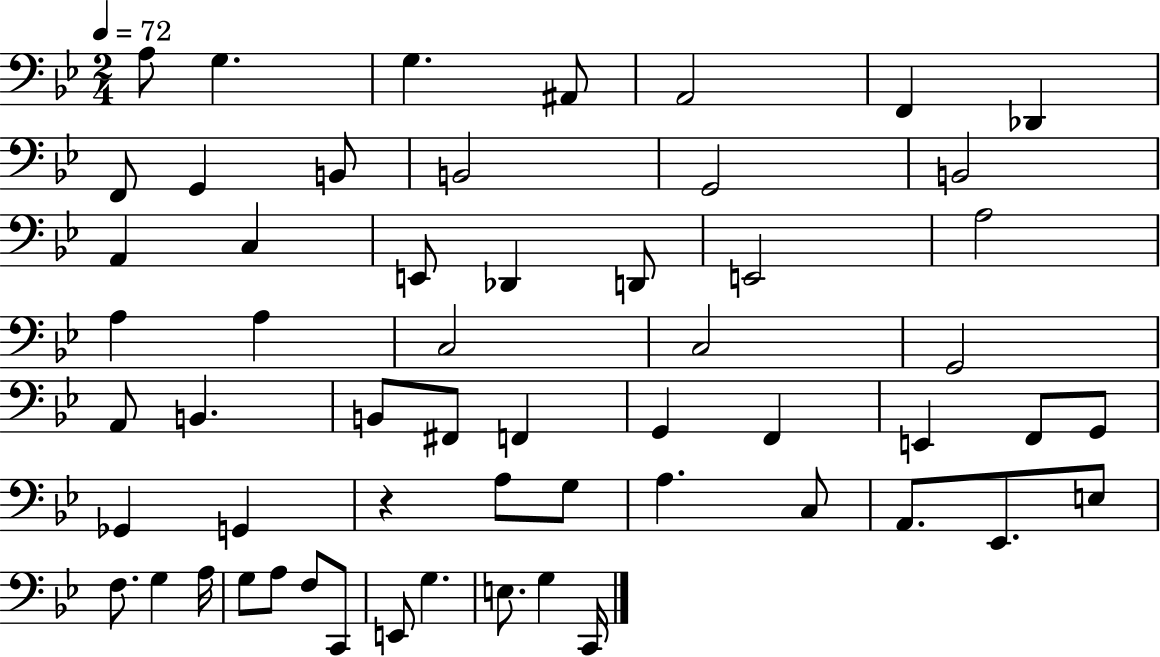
{
  \clef bass
  \numericTimeSignature
  \time 2/4
  \key bes \major
  \tempo 4 = 72
  a8 g4. | g4. ais,8 | a,2 | f,4 des,4 | \break f,8 g,4 b,8 | b,2 | g,2 | b,2 | \break a,4 c4 | e,8 des,4 d,8 | e,2 | a2 | \break a4 a4 | c2 | c2 | g,2 | \break a,8 b,4. | b,8 fis,8 f,4 | g,4 f,4 | e,4 f,8 g,8 | \break ges,4 g,4 | r4 a8 g8 | a4. c8 | a,8. ees,8. e8 | \break f8. g4 a16 | g8 a8 f8 c,8 | e,8 g4. | e8. g4 c,16 | \break \bar "|."
}